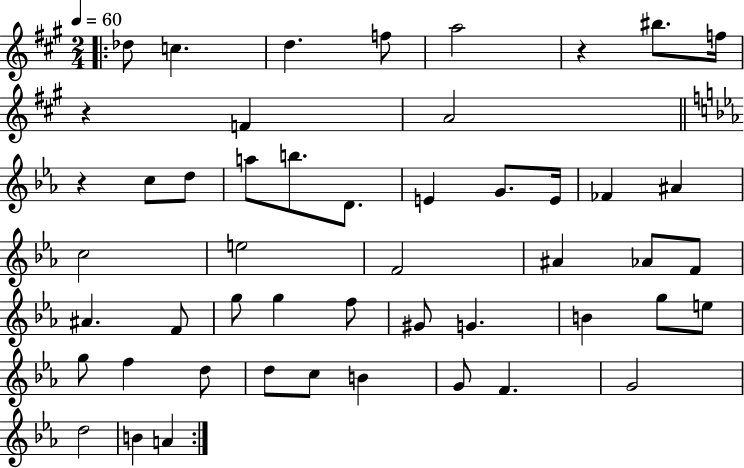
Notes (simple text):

Db5/e C5/q. D5/q. F5/e A5/h R/q B#5/e. F5/s R/q F4/q A4/h R/q C5/e D5/e A5/e B5/e. D4/e. E4/q G4/e. E4/s Fb4/q A#4/q C5/h E5/h F4/h A#4/q Ab4/e F4/e A#4/q. F4/e G5/e G5/q F5/e G#4/e G4/q. B4/q G5/e E5/e G5/e F5/q D5/e D5/e C5/e B4/q G4/e F4/q. G4/h D5/h B4/q A4/q